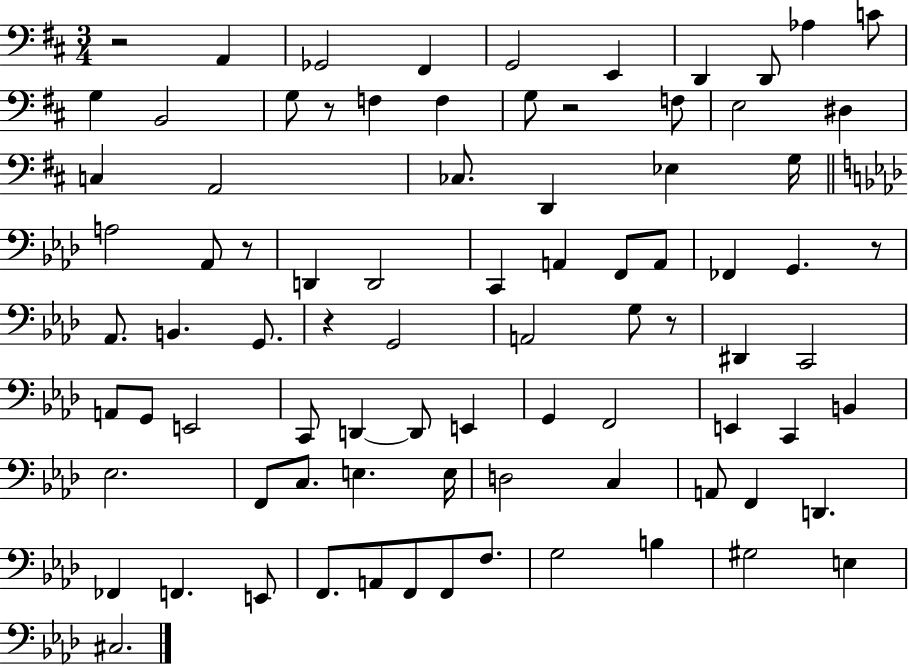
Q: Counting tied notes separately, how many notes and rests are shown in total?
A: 84